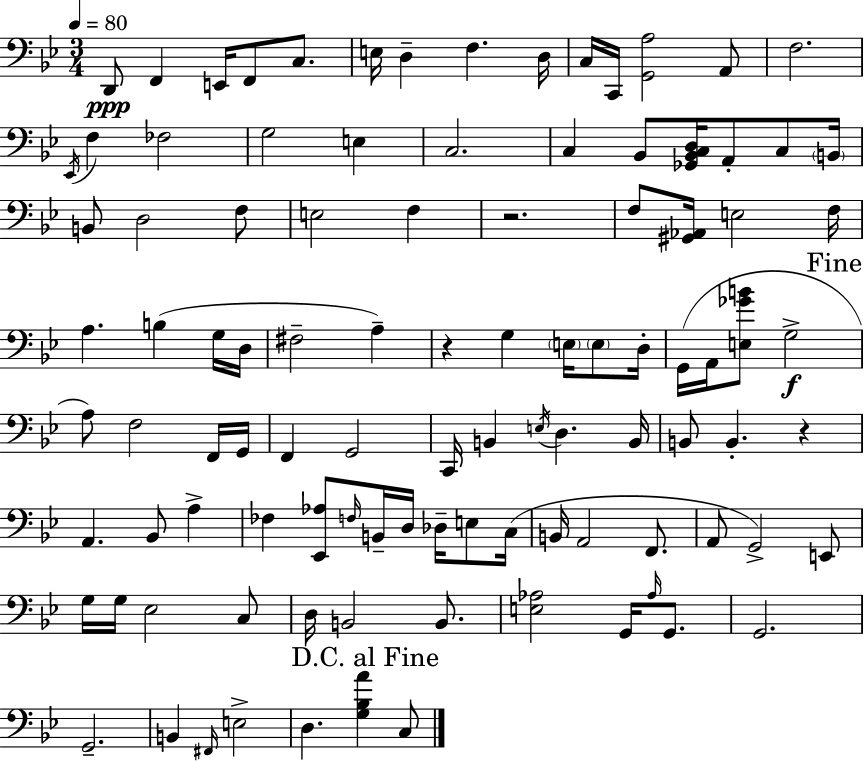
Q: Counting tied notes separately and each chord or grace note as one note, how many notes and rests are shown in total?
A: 101